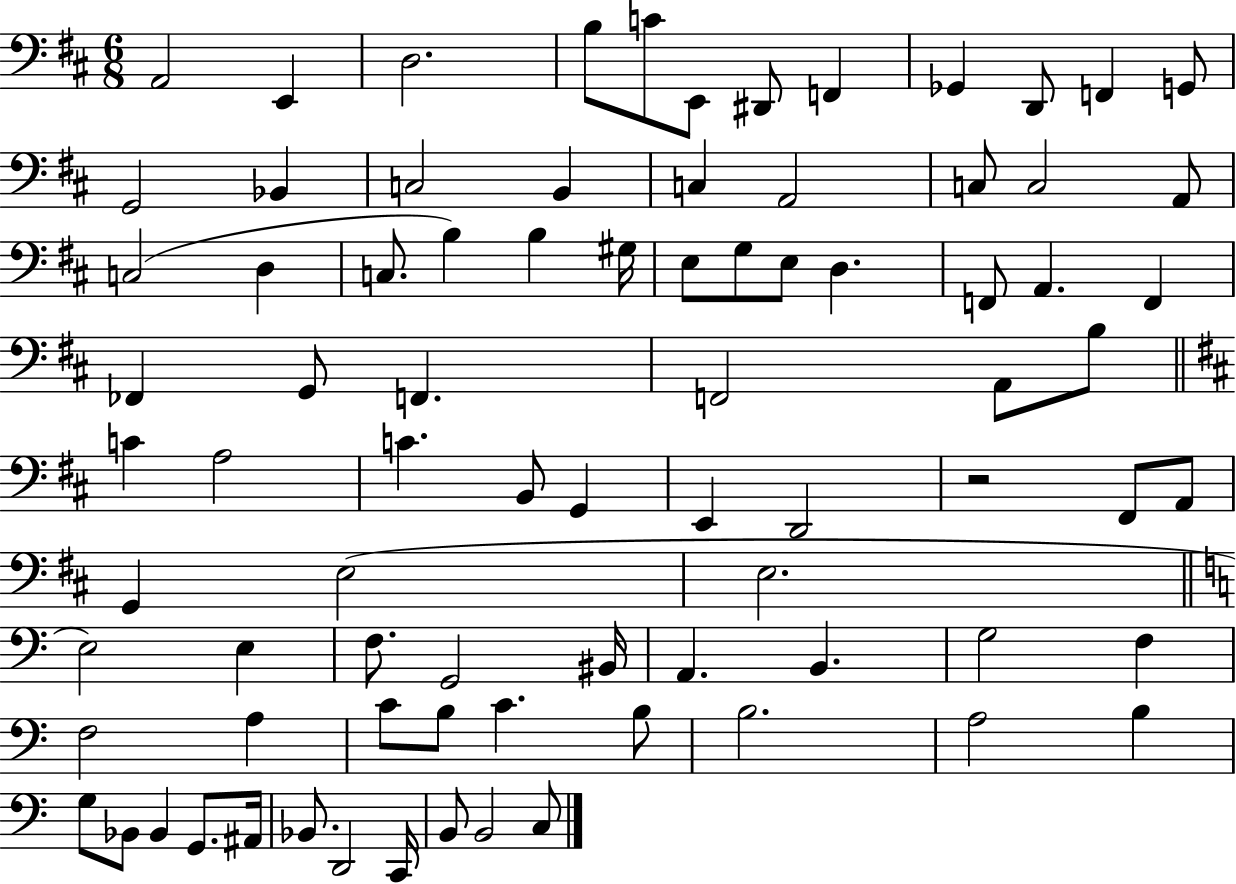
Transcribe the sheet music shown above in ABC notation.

X:1
T:
M:6/8
L:1/8
K:D clef=bass
A,,4 E,,2 | D,6 | B, =C E,, ^D,, =F,,2 | _G,,2 D,, =F,,2 =G,, |
G,,4 _B,,2 | =C,4 B,,2 | =C,2 A,,4 | =C, =C,4 A,, |
(=C,4 D,2 | =C,3/2 B,2) B,2 ^G,/2 | E, G, E, D,3 | =F,, A,,3 =F,,2 |
_F,,2 G,, =F,,3 | =F,,4 A,, B, ||
K:D clef=bass
=C2 A,4 | =C3 B,, G,,2 | E,,2 D,,4 | z4 F,, A,, |
G,,2 (E,4 | E,6 ||
K:C clef=bass
E,4) E,2 | F,3/2 G,,4 ^B,,/2 | A,,3 B,,3 | G,4 F,2 |
F,4 A,2 | C B, C3 B, | B,6 | A,4 B,2 |
G, _B,, _B,,2 G,,3/2 ^A,,/2 | _B,,3/2 D,,4 C,,/2 | B,, B,,4 C, |]